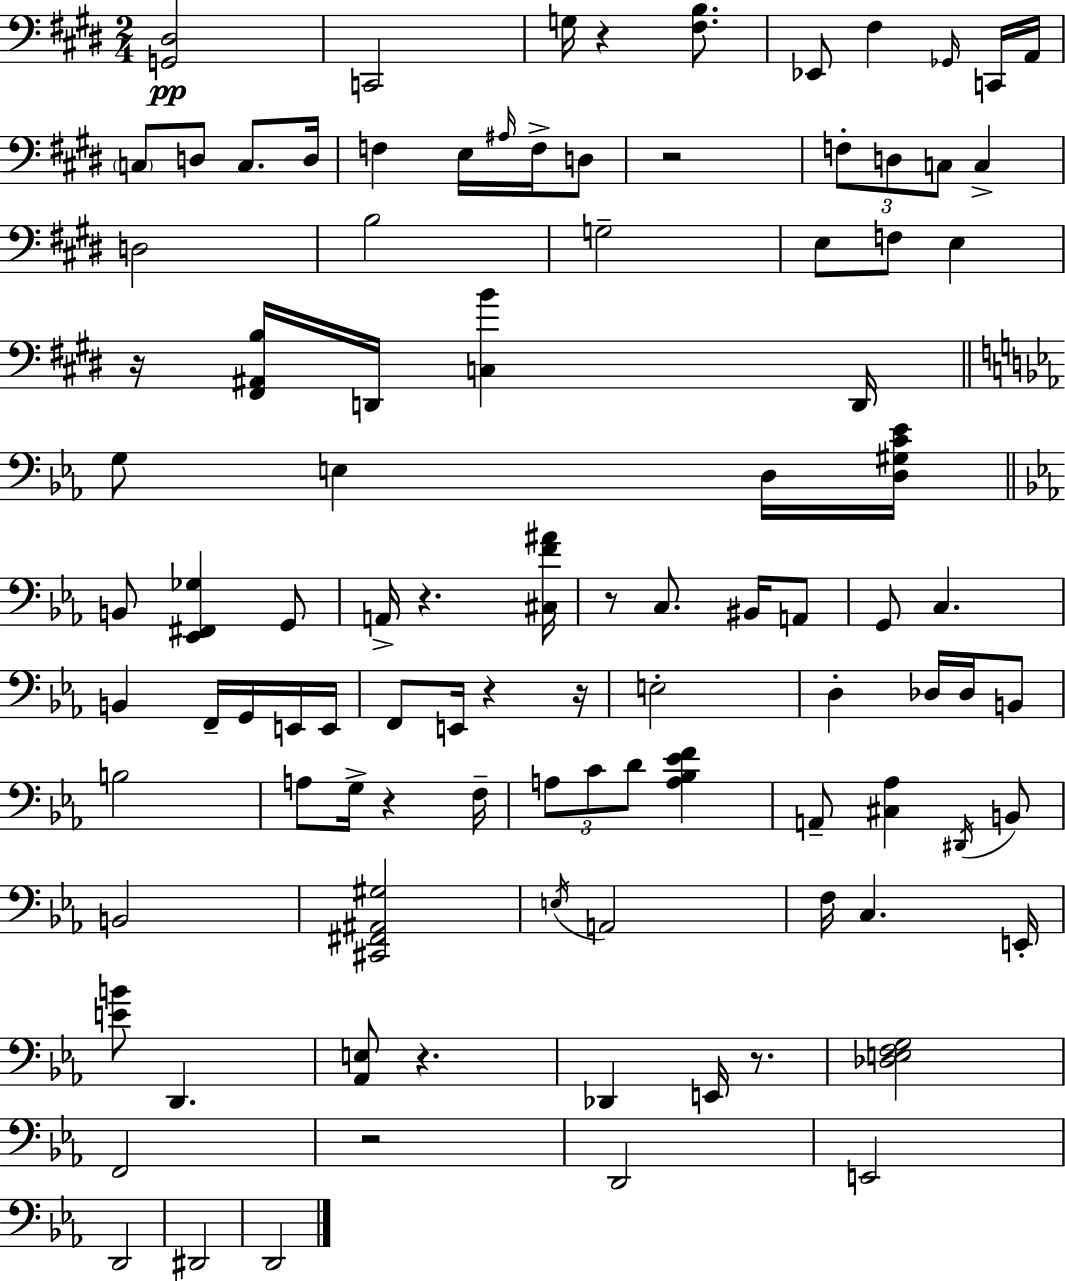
[G2,D#3]/h C2/h G3/s R/q [F#3,B3]/e. Eb2/e F#3/q {Gb2/s} C2/s A2/s C3/e D3/e C3/e. D3/s F3/q E3/s {A#3/s} F3/s D3/e R/h 3(F3/e D3/e C3/e) C3/q D3/h B3/h G3/h E3/e F3/e E3/q R/s [F#2,A#2,B3]/s D2/s [C3,B4]/q D2/s G3/e E3/q D3/s [D3,G#3,C4,Eb4]/s B2/e [Eb2,F#2,Gb3]/q G2/e A2/s R/q. [C#3,F4,A#4]/s R/e C3/e. B#2/s A2/e G2/e C3/q. B2/q F2/s G2/s E2/s E2/s F2/e E2/s R/q R/s E3/h D3/q Db3/s Db3/s B2/e B3/h A3/e G3/s R/q F3/s 3(A3/e C4/e D4/e) [A3,Bb3,Eb4,F4]/q A2/e [C#3,Ab3]/q {D#2/s} B2/e B2/h [C#2,F#2,A#2,G#3]/h {E3/s} A2/h F3/s C3/q. E2/s [E4,B4]/e D2/q. [Ab2,E3]/e R/q. Db2/q E2/s R/e. [Db3,E3,F3,G3]/h F2/h R/h D2/h E2/h D2/h D#2/h D2/h